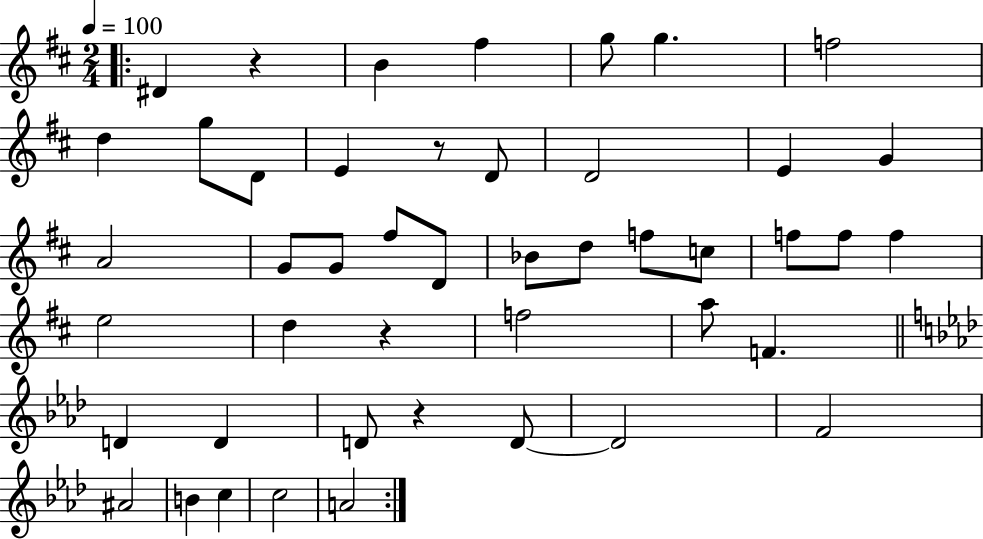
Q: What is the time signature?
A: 2/4